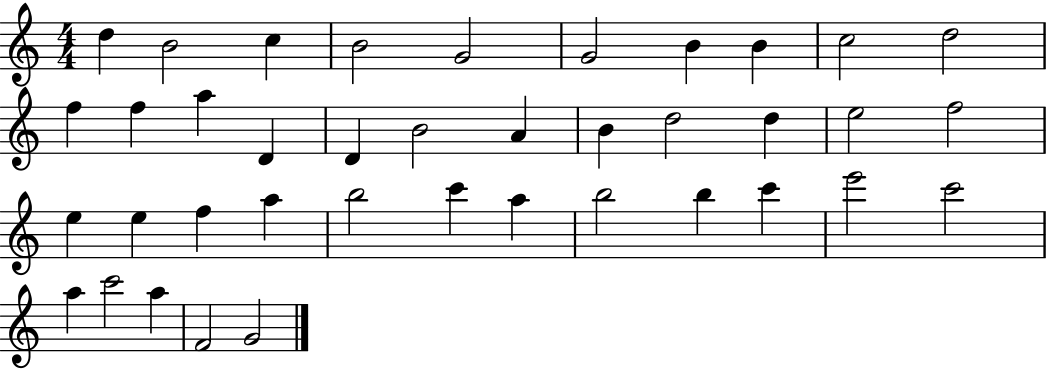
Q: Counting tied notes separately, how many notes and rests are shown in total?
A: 39